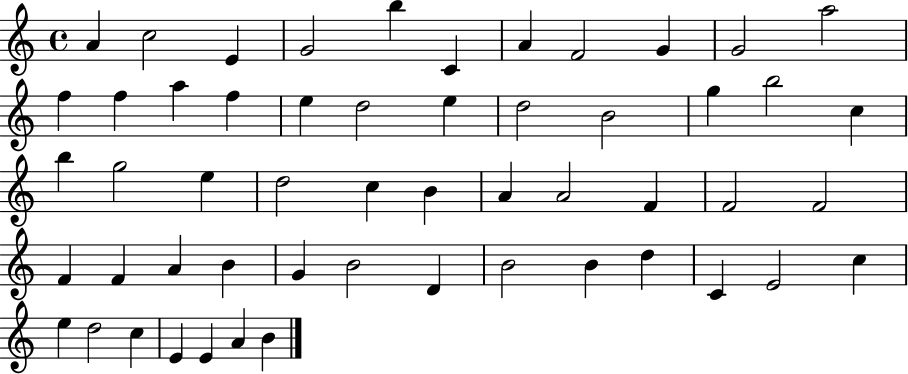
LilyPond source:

{
  \clef treble
  \time 4/4
  \defaultTimeSignature
  \key c \major
  a'4 c''2 e'4 | g'2 b''4 c'4 | a'4 f'2 g'4 | g'2 a''2 | \break f''4 f''4 a''4 f''4 | e''4 d''2 e''4 | d''2 b'2 | g''4 b''2 c''4 | \break b''4 g''2 e''4 | d''2 c''4 b'4 | a'4 a'2 f'4 | f'2 f'2 | \break f'4 f'4 a'4 b'4 | g'4 b'2 d'4 | b'2 b'4 d''4 | c'4 e'2 c''4 | \break e''4 d''2 c''4 | e'4 e'4 a'4 b'4 | \bar "|."
}